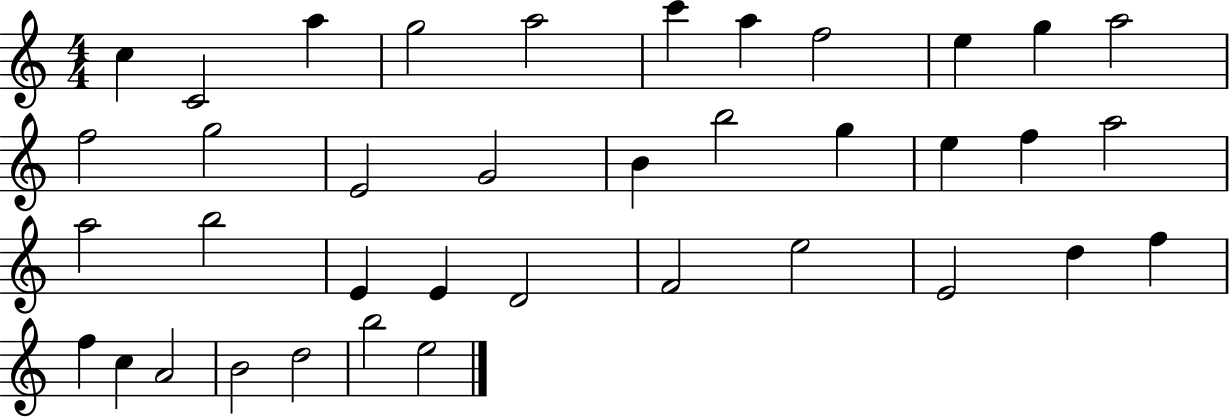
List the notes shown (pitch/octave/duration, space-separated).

C5/q C4/h A5/q G5/h A5/h C6/q A5/q F5/h E5/q G5/q A5/h F5/h G5/h E4/h G4/h B4/q B5/h G5/q E5/q F5/q A5/h A5/h B5/h E4/q E4/q D4/h F4/h E5/h E4/h D5/q F5/q F5/q C5/q A4/h B4/h D5/h B5/h E5/h